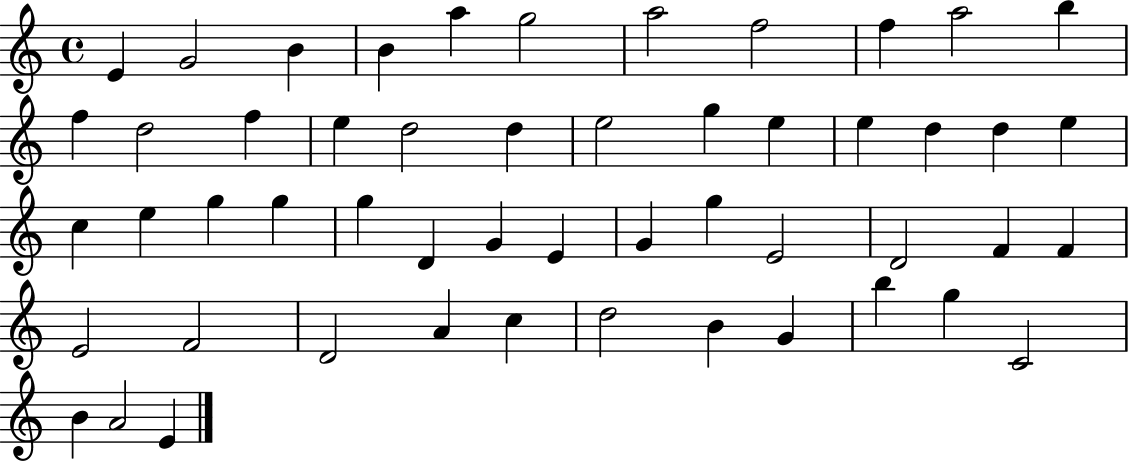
{
  \clef treble
  \time 4/4
  \defaultTimeSignature
  \key c \major
  e'4 g'2 b'4 | b'4 a''4 g''2 | a''2 f''2 | f''4 a''2 b''4 | \break f''4 d''2 f''4 | e''4 d''2 d''4 | e''2 g''4 e''4 | e''4 d''4 d''4 e''4 | \break c''4 e''4 g''4 g''4 | g''4 d'4 g'4 e'4 | g'4 g''4 e'2 | d'2 f'4 f'4 | \break e'2 f'2 | d'2 a'4 c''4 | d''2 b'4 g'4 | b''4 g''4 c'2 | \break b'4 a'2 e'4 | \bar "|."
}